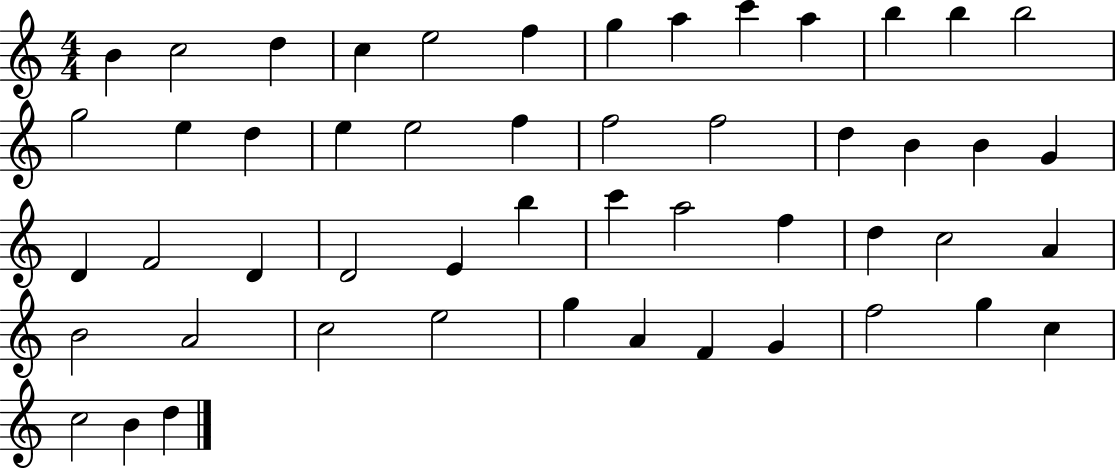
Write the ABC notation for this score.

X:1
T:
M:4/4
L:1/8
K:C
B2 c4 d2 | c2 e4 f2 | g2 a2 c'2 a2 | b2 b2 b4 |
g4 e2 d2 | e2 e4 f2 | f4 f4 | d2 B2 B2 G2 |
D2 F4 D2 | D4 E2 b2 | c'2 a4 f2 | d2 c4 A2 |
B4 A4 | c4 e4 | g2 A2 F2 G2 | f4 g2 c2 |
c4 B2 d2 |]